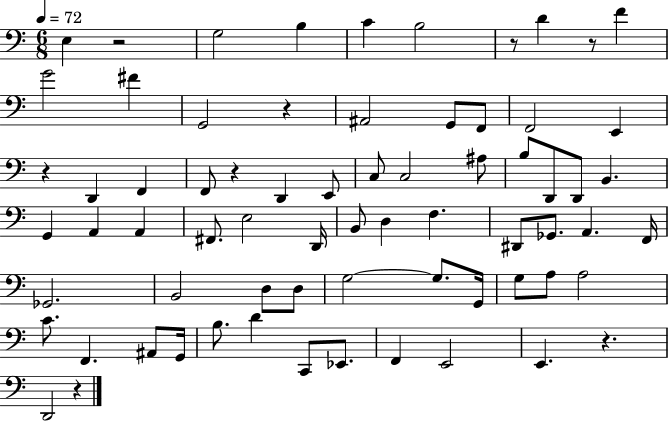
E3/q R/h G3/h B3/q C4/q B3/h R/e D4/q R/e F4/q G4/h F#4/q G2/h R/q A#2/h G2/e F2/e F2/h E2/q R/q D2/q F2/q F2/e R/q D2/q E2/e C3/e C3/h A#3/e B3/e D2/e D2/e B2/q. G2/q A2/q A2/q F#2/e. E3/h D2/s B2/e D3/q F3/q. D#2/e Gb2/e. A2/q. F2/s Gb2/h. B2/h D3/e D3/e G3/h G3/e. G2/s G3/e A3/e A3/h C4/e. F2/q. A#2/e G2/s B3/e. D4/q C2/e Eb2/e. F2/q E2/h E2/q. R/q. D2/h R/q